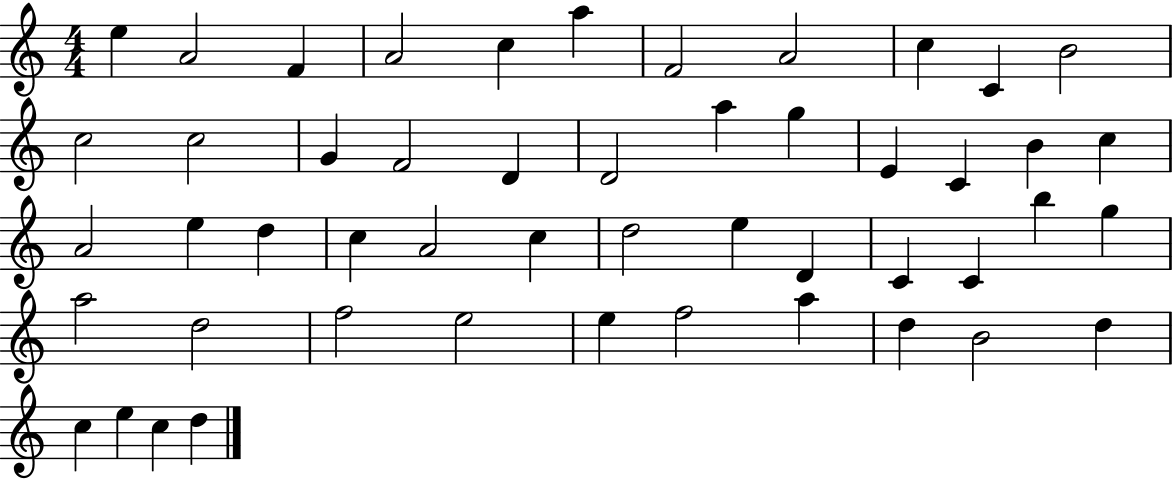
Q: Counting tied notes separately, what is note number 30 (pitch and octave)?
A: D5